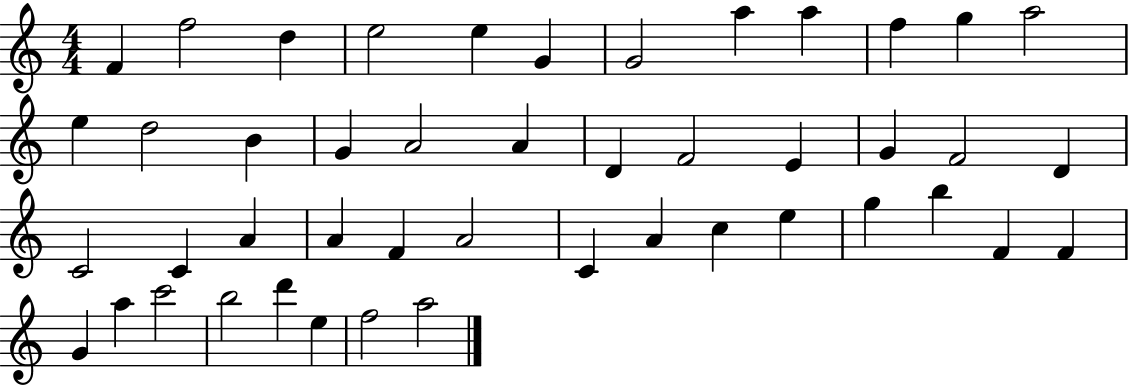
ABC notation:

X:1
T:
M:4/4
L:1/8
K:C
F2 f4 d2 | e4 e2 G2 | G4 a2 a2 | f2 g2 a4 |
e2 d4 B2 | G2 A4 A2 | D2 F4 E2 | G2 F4 D2 |
C4 C2 A2 | A2 F2 A4 | C2 A2 c2 e2 | g2 b2 F2 F2 |
G2 a2 c'4 | b4 d'2 e2 | f4 a4 |]